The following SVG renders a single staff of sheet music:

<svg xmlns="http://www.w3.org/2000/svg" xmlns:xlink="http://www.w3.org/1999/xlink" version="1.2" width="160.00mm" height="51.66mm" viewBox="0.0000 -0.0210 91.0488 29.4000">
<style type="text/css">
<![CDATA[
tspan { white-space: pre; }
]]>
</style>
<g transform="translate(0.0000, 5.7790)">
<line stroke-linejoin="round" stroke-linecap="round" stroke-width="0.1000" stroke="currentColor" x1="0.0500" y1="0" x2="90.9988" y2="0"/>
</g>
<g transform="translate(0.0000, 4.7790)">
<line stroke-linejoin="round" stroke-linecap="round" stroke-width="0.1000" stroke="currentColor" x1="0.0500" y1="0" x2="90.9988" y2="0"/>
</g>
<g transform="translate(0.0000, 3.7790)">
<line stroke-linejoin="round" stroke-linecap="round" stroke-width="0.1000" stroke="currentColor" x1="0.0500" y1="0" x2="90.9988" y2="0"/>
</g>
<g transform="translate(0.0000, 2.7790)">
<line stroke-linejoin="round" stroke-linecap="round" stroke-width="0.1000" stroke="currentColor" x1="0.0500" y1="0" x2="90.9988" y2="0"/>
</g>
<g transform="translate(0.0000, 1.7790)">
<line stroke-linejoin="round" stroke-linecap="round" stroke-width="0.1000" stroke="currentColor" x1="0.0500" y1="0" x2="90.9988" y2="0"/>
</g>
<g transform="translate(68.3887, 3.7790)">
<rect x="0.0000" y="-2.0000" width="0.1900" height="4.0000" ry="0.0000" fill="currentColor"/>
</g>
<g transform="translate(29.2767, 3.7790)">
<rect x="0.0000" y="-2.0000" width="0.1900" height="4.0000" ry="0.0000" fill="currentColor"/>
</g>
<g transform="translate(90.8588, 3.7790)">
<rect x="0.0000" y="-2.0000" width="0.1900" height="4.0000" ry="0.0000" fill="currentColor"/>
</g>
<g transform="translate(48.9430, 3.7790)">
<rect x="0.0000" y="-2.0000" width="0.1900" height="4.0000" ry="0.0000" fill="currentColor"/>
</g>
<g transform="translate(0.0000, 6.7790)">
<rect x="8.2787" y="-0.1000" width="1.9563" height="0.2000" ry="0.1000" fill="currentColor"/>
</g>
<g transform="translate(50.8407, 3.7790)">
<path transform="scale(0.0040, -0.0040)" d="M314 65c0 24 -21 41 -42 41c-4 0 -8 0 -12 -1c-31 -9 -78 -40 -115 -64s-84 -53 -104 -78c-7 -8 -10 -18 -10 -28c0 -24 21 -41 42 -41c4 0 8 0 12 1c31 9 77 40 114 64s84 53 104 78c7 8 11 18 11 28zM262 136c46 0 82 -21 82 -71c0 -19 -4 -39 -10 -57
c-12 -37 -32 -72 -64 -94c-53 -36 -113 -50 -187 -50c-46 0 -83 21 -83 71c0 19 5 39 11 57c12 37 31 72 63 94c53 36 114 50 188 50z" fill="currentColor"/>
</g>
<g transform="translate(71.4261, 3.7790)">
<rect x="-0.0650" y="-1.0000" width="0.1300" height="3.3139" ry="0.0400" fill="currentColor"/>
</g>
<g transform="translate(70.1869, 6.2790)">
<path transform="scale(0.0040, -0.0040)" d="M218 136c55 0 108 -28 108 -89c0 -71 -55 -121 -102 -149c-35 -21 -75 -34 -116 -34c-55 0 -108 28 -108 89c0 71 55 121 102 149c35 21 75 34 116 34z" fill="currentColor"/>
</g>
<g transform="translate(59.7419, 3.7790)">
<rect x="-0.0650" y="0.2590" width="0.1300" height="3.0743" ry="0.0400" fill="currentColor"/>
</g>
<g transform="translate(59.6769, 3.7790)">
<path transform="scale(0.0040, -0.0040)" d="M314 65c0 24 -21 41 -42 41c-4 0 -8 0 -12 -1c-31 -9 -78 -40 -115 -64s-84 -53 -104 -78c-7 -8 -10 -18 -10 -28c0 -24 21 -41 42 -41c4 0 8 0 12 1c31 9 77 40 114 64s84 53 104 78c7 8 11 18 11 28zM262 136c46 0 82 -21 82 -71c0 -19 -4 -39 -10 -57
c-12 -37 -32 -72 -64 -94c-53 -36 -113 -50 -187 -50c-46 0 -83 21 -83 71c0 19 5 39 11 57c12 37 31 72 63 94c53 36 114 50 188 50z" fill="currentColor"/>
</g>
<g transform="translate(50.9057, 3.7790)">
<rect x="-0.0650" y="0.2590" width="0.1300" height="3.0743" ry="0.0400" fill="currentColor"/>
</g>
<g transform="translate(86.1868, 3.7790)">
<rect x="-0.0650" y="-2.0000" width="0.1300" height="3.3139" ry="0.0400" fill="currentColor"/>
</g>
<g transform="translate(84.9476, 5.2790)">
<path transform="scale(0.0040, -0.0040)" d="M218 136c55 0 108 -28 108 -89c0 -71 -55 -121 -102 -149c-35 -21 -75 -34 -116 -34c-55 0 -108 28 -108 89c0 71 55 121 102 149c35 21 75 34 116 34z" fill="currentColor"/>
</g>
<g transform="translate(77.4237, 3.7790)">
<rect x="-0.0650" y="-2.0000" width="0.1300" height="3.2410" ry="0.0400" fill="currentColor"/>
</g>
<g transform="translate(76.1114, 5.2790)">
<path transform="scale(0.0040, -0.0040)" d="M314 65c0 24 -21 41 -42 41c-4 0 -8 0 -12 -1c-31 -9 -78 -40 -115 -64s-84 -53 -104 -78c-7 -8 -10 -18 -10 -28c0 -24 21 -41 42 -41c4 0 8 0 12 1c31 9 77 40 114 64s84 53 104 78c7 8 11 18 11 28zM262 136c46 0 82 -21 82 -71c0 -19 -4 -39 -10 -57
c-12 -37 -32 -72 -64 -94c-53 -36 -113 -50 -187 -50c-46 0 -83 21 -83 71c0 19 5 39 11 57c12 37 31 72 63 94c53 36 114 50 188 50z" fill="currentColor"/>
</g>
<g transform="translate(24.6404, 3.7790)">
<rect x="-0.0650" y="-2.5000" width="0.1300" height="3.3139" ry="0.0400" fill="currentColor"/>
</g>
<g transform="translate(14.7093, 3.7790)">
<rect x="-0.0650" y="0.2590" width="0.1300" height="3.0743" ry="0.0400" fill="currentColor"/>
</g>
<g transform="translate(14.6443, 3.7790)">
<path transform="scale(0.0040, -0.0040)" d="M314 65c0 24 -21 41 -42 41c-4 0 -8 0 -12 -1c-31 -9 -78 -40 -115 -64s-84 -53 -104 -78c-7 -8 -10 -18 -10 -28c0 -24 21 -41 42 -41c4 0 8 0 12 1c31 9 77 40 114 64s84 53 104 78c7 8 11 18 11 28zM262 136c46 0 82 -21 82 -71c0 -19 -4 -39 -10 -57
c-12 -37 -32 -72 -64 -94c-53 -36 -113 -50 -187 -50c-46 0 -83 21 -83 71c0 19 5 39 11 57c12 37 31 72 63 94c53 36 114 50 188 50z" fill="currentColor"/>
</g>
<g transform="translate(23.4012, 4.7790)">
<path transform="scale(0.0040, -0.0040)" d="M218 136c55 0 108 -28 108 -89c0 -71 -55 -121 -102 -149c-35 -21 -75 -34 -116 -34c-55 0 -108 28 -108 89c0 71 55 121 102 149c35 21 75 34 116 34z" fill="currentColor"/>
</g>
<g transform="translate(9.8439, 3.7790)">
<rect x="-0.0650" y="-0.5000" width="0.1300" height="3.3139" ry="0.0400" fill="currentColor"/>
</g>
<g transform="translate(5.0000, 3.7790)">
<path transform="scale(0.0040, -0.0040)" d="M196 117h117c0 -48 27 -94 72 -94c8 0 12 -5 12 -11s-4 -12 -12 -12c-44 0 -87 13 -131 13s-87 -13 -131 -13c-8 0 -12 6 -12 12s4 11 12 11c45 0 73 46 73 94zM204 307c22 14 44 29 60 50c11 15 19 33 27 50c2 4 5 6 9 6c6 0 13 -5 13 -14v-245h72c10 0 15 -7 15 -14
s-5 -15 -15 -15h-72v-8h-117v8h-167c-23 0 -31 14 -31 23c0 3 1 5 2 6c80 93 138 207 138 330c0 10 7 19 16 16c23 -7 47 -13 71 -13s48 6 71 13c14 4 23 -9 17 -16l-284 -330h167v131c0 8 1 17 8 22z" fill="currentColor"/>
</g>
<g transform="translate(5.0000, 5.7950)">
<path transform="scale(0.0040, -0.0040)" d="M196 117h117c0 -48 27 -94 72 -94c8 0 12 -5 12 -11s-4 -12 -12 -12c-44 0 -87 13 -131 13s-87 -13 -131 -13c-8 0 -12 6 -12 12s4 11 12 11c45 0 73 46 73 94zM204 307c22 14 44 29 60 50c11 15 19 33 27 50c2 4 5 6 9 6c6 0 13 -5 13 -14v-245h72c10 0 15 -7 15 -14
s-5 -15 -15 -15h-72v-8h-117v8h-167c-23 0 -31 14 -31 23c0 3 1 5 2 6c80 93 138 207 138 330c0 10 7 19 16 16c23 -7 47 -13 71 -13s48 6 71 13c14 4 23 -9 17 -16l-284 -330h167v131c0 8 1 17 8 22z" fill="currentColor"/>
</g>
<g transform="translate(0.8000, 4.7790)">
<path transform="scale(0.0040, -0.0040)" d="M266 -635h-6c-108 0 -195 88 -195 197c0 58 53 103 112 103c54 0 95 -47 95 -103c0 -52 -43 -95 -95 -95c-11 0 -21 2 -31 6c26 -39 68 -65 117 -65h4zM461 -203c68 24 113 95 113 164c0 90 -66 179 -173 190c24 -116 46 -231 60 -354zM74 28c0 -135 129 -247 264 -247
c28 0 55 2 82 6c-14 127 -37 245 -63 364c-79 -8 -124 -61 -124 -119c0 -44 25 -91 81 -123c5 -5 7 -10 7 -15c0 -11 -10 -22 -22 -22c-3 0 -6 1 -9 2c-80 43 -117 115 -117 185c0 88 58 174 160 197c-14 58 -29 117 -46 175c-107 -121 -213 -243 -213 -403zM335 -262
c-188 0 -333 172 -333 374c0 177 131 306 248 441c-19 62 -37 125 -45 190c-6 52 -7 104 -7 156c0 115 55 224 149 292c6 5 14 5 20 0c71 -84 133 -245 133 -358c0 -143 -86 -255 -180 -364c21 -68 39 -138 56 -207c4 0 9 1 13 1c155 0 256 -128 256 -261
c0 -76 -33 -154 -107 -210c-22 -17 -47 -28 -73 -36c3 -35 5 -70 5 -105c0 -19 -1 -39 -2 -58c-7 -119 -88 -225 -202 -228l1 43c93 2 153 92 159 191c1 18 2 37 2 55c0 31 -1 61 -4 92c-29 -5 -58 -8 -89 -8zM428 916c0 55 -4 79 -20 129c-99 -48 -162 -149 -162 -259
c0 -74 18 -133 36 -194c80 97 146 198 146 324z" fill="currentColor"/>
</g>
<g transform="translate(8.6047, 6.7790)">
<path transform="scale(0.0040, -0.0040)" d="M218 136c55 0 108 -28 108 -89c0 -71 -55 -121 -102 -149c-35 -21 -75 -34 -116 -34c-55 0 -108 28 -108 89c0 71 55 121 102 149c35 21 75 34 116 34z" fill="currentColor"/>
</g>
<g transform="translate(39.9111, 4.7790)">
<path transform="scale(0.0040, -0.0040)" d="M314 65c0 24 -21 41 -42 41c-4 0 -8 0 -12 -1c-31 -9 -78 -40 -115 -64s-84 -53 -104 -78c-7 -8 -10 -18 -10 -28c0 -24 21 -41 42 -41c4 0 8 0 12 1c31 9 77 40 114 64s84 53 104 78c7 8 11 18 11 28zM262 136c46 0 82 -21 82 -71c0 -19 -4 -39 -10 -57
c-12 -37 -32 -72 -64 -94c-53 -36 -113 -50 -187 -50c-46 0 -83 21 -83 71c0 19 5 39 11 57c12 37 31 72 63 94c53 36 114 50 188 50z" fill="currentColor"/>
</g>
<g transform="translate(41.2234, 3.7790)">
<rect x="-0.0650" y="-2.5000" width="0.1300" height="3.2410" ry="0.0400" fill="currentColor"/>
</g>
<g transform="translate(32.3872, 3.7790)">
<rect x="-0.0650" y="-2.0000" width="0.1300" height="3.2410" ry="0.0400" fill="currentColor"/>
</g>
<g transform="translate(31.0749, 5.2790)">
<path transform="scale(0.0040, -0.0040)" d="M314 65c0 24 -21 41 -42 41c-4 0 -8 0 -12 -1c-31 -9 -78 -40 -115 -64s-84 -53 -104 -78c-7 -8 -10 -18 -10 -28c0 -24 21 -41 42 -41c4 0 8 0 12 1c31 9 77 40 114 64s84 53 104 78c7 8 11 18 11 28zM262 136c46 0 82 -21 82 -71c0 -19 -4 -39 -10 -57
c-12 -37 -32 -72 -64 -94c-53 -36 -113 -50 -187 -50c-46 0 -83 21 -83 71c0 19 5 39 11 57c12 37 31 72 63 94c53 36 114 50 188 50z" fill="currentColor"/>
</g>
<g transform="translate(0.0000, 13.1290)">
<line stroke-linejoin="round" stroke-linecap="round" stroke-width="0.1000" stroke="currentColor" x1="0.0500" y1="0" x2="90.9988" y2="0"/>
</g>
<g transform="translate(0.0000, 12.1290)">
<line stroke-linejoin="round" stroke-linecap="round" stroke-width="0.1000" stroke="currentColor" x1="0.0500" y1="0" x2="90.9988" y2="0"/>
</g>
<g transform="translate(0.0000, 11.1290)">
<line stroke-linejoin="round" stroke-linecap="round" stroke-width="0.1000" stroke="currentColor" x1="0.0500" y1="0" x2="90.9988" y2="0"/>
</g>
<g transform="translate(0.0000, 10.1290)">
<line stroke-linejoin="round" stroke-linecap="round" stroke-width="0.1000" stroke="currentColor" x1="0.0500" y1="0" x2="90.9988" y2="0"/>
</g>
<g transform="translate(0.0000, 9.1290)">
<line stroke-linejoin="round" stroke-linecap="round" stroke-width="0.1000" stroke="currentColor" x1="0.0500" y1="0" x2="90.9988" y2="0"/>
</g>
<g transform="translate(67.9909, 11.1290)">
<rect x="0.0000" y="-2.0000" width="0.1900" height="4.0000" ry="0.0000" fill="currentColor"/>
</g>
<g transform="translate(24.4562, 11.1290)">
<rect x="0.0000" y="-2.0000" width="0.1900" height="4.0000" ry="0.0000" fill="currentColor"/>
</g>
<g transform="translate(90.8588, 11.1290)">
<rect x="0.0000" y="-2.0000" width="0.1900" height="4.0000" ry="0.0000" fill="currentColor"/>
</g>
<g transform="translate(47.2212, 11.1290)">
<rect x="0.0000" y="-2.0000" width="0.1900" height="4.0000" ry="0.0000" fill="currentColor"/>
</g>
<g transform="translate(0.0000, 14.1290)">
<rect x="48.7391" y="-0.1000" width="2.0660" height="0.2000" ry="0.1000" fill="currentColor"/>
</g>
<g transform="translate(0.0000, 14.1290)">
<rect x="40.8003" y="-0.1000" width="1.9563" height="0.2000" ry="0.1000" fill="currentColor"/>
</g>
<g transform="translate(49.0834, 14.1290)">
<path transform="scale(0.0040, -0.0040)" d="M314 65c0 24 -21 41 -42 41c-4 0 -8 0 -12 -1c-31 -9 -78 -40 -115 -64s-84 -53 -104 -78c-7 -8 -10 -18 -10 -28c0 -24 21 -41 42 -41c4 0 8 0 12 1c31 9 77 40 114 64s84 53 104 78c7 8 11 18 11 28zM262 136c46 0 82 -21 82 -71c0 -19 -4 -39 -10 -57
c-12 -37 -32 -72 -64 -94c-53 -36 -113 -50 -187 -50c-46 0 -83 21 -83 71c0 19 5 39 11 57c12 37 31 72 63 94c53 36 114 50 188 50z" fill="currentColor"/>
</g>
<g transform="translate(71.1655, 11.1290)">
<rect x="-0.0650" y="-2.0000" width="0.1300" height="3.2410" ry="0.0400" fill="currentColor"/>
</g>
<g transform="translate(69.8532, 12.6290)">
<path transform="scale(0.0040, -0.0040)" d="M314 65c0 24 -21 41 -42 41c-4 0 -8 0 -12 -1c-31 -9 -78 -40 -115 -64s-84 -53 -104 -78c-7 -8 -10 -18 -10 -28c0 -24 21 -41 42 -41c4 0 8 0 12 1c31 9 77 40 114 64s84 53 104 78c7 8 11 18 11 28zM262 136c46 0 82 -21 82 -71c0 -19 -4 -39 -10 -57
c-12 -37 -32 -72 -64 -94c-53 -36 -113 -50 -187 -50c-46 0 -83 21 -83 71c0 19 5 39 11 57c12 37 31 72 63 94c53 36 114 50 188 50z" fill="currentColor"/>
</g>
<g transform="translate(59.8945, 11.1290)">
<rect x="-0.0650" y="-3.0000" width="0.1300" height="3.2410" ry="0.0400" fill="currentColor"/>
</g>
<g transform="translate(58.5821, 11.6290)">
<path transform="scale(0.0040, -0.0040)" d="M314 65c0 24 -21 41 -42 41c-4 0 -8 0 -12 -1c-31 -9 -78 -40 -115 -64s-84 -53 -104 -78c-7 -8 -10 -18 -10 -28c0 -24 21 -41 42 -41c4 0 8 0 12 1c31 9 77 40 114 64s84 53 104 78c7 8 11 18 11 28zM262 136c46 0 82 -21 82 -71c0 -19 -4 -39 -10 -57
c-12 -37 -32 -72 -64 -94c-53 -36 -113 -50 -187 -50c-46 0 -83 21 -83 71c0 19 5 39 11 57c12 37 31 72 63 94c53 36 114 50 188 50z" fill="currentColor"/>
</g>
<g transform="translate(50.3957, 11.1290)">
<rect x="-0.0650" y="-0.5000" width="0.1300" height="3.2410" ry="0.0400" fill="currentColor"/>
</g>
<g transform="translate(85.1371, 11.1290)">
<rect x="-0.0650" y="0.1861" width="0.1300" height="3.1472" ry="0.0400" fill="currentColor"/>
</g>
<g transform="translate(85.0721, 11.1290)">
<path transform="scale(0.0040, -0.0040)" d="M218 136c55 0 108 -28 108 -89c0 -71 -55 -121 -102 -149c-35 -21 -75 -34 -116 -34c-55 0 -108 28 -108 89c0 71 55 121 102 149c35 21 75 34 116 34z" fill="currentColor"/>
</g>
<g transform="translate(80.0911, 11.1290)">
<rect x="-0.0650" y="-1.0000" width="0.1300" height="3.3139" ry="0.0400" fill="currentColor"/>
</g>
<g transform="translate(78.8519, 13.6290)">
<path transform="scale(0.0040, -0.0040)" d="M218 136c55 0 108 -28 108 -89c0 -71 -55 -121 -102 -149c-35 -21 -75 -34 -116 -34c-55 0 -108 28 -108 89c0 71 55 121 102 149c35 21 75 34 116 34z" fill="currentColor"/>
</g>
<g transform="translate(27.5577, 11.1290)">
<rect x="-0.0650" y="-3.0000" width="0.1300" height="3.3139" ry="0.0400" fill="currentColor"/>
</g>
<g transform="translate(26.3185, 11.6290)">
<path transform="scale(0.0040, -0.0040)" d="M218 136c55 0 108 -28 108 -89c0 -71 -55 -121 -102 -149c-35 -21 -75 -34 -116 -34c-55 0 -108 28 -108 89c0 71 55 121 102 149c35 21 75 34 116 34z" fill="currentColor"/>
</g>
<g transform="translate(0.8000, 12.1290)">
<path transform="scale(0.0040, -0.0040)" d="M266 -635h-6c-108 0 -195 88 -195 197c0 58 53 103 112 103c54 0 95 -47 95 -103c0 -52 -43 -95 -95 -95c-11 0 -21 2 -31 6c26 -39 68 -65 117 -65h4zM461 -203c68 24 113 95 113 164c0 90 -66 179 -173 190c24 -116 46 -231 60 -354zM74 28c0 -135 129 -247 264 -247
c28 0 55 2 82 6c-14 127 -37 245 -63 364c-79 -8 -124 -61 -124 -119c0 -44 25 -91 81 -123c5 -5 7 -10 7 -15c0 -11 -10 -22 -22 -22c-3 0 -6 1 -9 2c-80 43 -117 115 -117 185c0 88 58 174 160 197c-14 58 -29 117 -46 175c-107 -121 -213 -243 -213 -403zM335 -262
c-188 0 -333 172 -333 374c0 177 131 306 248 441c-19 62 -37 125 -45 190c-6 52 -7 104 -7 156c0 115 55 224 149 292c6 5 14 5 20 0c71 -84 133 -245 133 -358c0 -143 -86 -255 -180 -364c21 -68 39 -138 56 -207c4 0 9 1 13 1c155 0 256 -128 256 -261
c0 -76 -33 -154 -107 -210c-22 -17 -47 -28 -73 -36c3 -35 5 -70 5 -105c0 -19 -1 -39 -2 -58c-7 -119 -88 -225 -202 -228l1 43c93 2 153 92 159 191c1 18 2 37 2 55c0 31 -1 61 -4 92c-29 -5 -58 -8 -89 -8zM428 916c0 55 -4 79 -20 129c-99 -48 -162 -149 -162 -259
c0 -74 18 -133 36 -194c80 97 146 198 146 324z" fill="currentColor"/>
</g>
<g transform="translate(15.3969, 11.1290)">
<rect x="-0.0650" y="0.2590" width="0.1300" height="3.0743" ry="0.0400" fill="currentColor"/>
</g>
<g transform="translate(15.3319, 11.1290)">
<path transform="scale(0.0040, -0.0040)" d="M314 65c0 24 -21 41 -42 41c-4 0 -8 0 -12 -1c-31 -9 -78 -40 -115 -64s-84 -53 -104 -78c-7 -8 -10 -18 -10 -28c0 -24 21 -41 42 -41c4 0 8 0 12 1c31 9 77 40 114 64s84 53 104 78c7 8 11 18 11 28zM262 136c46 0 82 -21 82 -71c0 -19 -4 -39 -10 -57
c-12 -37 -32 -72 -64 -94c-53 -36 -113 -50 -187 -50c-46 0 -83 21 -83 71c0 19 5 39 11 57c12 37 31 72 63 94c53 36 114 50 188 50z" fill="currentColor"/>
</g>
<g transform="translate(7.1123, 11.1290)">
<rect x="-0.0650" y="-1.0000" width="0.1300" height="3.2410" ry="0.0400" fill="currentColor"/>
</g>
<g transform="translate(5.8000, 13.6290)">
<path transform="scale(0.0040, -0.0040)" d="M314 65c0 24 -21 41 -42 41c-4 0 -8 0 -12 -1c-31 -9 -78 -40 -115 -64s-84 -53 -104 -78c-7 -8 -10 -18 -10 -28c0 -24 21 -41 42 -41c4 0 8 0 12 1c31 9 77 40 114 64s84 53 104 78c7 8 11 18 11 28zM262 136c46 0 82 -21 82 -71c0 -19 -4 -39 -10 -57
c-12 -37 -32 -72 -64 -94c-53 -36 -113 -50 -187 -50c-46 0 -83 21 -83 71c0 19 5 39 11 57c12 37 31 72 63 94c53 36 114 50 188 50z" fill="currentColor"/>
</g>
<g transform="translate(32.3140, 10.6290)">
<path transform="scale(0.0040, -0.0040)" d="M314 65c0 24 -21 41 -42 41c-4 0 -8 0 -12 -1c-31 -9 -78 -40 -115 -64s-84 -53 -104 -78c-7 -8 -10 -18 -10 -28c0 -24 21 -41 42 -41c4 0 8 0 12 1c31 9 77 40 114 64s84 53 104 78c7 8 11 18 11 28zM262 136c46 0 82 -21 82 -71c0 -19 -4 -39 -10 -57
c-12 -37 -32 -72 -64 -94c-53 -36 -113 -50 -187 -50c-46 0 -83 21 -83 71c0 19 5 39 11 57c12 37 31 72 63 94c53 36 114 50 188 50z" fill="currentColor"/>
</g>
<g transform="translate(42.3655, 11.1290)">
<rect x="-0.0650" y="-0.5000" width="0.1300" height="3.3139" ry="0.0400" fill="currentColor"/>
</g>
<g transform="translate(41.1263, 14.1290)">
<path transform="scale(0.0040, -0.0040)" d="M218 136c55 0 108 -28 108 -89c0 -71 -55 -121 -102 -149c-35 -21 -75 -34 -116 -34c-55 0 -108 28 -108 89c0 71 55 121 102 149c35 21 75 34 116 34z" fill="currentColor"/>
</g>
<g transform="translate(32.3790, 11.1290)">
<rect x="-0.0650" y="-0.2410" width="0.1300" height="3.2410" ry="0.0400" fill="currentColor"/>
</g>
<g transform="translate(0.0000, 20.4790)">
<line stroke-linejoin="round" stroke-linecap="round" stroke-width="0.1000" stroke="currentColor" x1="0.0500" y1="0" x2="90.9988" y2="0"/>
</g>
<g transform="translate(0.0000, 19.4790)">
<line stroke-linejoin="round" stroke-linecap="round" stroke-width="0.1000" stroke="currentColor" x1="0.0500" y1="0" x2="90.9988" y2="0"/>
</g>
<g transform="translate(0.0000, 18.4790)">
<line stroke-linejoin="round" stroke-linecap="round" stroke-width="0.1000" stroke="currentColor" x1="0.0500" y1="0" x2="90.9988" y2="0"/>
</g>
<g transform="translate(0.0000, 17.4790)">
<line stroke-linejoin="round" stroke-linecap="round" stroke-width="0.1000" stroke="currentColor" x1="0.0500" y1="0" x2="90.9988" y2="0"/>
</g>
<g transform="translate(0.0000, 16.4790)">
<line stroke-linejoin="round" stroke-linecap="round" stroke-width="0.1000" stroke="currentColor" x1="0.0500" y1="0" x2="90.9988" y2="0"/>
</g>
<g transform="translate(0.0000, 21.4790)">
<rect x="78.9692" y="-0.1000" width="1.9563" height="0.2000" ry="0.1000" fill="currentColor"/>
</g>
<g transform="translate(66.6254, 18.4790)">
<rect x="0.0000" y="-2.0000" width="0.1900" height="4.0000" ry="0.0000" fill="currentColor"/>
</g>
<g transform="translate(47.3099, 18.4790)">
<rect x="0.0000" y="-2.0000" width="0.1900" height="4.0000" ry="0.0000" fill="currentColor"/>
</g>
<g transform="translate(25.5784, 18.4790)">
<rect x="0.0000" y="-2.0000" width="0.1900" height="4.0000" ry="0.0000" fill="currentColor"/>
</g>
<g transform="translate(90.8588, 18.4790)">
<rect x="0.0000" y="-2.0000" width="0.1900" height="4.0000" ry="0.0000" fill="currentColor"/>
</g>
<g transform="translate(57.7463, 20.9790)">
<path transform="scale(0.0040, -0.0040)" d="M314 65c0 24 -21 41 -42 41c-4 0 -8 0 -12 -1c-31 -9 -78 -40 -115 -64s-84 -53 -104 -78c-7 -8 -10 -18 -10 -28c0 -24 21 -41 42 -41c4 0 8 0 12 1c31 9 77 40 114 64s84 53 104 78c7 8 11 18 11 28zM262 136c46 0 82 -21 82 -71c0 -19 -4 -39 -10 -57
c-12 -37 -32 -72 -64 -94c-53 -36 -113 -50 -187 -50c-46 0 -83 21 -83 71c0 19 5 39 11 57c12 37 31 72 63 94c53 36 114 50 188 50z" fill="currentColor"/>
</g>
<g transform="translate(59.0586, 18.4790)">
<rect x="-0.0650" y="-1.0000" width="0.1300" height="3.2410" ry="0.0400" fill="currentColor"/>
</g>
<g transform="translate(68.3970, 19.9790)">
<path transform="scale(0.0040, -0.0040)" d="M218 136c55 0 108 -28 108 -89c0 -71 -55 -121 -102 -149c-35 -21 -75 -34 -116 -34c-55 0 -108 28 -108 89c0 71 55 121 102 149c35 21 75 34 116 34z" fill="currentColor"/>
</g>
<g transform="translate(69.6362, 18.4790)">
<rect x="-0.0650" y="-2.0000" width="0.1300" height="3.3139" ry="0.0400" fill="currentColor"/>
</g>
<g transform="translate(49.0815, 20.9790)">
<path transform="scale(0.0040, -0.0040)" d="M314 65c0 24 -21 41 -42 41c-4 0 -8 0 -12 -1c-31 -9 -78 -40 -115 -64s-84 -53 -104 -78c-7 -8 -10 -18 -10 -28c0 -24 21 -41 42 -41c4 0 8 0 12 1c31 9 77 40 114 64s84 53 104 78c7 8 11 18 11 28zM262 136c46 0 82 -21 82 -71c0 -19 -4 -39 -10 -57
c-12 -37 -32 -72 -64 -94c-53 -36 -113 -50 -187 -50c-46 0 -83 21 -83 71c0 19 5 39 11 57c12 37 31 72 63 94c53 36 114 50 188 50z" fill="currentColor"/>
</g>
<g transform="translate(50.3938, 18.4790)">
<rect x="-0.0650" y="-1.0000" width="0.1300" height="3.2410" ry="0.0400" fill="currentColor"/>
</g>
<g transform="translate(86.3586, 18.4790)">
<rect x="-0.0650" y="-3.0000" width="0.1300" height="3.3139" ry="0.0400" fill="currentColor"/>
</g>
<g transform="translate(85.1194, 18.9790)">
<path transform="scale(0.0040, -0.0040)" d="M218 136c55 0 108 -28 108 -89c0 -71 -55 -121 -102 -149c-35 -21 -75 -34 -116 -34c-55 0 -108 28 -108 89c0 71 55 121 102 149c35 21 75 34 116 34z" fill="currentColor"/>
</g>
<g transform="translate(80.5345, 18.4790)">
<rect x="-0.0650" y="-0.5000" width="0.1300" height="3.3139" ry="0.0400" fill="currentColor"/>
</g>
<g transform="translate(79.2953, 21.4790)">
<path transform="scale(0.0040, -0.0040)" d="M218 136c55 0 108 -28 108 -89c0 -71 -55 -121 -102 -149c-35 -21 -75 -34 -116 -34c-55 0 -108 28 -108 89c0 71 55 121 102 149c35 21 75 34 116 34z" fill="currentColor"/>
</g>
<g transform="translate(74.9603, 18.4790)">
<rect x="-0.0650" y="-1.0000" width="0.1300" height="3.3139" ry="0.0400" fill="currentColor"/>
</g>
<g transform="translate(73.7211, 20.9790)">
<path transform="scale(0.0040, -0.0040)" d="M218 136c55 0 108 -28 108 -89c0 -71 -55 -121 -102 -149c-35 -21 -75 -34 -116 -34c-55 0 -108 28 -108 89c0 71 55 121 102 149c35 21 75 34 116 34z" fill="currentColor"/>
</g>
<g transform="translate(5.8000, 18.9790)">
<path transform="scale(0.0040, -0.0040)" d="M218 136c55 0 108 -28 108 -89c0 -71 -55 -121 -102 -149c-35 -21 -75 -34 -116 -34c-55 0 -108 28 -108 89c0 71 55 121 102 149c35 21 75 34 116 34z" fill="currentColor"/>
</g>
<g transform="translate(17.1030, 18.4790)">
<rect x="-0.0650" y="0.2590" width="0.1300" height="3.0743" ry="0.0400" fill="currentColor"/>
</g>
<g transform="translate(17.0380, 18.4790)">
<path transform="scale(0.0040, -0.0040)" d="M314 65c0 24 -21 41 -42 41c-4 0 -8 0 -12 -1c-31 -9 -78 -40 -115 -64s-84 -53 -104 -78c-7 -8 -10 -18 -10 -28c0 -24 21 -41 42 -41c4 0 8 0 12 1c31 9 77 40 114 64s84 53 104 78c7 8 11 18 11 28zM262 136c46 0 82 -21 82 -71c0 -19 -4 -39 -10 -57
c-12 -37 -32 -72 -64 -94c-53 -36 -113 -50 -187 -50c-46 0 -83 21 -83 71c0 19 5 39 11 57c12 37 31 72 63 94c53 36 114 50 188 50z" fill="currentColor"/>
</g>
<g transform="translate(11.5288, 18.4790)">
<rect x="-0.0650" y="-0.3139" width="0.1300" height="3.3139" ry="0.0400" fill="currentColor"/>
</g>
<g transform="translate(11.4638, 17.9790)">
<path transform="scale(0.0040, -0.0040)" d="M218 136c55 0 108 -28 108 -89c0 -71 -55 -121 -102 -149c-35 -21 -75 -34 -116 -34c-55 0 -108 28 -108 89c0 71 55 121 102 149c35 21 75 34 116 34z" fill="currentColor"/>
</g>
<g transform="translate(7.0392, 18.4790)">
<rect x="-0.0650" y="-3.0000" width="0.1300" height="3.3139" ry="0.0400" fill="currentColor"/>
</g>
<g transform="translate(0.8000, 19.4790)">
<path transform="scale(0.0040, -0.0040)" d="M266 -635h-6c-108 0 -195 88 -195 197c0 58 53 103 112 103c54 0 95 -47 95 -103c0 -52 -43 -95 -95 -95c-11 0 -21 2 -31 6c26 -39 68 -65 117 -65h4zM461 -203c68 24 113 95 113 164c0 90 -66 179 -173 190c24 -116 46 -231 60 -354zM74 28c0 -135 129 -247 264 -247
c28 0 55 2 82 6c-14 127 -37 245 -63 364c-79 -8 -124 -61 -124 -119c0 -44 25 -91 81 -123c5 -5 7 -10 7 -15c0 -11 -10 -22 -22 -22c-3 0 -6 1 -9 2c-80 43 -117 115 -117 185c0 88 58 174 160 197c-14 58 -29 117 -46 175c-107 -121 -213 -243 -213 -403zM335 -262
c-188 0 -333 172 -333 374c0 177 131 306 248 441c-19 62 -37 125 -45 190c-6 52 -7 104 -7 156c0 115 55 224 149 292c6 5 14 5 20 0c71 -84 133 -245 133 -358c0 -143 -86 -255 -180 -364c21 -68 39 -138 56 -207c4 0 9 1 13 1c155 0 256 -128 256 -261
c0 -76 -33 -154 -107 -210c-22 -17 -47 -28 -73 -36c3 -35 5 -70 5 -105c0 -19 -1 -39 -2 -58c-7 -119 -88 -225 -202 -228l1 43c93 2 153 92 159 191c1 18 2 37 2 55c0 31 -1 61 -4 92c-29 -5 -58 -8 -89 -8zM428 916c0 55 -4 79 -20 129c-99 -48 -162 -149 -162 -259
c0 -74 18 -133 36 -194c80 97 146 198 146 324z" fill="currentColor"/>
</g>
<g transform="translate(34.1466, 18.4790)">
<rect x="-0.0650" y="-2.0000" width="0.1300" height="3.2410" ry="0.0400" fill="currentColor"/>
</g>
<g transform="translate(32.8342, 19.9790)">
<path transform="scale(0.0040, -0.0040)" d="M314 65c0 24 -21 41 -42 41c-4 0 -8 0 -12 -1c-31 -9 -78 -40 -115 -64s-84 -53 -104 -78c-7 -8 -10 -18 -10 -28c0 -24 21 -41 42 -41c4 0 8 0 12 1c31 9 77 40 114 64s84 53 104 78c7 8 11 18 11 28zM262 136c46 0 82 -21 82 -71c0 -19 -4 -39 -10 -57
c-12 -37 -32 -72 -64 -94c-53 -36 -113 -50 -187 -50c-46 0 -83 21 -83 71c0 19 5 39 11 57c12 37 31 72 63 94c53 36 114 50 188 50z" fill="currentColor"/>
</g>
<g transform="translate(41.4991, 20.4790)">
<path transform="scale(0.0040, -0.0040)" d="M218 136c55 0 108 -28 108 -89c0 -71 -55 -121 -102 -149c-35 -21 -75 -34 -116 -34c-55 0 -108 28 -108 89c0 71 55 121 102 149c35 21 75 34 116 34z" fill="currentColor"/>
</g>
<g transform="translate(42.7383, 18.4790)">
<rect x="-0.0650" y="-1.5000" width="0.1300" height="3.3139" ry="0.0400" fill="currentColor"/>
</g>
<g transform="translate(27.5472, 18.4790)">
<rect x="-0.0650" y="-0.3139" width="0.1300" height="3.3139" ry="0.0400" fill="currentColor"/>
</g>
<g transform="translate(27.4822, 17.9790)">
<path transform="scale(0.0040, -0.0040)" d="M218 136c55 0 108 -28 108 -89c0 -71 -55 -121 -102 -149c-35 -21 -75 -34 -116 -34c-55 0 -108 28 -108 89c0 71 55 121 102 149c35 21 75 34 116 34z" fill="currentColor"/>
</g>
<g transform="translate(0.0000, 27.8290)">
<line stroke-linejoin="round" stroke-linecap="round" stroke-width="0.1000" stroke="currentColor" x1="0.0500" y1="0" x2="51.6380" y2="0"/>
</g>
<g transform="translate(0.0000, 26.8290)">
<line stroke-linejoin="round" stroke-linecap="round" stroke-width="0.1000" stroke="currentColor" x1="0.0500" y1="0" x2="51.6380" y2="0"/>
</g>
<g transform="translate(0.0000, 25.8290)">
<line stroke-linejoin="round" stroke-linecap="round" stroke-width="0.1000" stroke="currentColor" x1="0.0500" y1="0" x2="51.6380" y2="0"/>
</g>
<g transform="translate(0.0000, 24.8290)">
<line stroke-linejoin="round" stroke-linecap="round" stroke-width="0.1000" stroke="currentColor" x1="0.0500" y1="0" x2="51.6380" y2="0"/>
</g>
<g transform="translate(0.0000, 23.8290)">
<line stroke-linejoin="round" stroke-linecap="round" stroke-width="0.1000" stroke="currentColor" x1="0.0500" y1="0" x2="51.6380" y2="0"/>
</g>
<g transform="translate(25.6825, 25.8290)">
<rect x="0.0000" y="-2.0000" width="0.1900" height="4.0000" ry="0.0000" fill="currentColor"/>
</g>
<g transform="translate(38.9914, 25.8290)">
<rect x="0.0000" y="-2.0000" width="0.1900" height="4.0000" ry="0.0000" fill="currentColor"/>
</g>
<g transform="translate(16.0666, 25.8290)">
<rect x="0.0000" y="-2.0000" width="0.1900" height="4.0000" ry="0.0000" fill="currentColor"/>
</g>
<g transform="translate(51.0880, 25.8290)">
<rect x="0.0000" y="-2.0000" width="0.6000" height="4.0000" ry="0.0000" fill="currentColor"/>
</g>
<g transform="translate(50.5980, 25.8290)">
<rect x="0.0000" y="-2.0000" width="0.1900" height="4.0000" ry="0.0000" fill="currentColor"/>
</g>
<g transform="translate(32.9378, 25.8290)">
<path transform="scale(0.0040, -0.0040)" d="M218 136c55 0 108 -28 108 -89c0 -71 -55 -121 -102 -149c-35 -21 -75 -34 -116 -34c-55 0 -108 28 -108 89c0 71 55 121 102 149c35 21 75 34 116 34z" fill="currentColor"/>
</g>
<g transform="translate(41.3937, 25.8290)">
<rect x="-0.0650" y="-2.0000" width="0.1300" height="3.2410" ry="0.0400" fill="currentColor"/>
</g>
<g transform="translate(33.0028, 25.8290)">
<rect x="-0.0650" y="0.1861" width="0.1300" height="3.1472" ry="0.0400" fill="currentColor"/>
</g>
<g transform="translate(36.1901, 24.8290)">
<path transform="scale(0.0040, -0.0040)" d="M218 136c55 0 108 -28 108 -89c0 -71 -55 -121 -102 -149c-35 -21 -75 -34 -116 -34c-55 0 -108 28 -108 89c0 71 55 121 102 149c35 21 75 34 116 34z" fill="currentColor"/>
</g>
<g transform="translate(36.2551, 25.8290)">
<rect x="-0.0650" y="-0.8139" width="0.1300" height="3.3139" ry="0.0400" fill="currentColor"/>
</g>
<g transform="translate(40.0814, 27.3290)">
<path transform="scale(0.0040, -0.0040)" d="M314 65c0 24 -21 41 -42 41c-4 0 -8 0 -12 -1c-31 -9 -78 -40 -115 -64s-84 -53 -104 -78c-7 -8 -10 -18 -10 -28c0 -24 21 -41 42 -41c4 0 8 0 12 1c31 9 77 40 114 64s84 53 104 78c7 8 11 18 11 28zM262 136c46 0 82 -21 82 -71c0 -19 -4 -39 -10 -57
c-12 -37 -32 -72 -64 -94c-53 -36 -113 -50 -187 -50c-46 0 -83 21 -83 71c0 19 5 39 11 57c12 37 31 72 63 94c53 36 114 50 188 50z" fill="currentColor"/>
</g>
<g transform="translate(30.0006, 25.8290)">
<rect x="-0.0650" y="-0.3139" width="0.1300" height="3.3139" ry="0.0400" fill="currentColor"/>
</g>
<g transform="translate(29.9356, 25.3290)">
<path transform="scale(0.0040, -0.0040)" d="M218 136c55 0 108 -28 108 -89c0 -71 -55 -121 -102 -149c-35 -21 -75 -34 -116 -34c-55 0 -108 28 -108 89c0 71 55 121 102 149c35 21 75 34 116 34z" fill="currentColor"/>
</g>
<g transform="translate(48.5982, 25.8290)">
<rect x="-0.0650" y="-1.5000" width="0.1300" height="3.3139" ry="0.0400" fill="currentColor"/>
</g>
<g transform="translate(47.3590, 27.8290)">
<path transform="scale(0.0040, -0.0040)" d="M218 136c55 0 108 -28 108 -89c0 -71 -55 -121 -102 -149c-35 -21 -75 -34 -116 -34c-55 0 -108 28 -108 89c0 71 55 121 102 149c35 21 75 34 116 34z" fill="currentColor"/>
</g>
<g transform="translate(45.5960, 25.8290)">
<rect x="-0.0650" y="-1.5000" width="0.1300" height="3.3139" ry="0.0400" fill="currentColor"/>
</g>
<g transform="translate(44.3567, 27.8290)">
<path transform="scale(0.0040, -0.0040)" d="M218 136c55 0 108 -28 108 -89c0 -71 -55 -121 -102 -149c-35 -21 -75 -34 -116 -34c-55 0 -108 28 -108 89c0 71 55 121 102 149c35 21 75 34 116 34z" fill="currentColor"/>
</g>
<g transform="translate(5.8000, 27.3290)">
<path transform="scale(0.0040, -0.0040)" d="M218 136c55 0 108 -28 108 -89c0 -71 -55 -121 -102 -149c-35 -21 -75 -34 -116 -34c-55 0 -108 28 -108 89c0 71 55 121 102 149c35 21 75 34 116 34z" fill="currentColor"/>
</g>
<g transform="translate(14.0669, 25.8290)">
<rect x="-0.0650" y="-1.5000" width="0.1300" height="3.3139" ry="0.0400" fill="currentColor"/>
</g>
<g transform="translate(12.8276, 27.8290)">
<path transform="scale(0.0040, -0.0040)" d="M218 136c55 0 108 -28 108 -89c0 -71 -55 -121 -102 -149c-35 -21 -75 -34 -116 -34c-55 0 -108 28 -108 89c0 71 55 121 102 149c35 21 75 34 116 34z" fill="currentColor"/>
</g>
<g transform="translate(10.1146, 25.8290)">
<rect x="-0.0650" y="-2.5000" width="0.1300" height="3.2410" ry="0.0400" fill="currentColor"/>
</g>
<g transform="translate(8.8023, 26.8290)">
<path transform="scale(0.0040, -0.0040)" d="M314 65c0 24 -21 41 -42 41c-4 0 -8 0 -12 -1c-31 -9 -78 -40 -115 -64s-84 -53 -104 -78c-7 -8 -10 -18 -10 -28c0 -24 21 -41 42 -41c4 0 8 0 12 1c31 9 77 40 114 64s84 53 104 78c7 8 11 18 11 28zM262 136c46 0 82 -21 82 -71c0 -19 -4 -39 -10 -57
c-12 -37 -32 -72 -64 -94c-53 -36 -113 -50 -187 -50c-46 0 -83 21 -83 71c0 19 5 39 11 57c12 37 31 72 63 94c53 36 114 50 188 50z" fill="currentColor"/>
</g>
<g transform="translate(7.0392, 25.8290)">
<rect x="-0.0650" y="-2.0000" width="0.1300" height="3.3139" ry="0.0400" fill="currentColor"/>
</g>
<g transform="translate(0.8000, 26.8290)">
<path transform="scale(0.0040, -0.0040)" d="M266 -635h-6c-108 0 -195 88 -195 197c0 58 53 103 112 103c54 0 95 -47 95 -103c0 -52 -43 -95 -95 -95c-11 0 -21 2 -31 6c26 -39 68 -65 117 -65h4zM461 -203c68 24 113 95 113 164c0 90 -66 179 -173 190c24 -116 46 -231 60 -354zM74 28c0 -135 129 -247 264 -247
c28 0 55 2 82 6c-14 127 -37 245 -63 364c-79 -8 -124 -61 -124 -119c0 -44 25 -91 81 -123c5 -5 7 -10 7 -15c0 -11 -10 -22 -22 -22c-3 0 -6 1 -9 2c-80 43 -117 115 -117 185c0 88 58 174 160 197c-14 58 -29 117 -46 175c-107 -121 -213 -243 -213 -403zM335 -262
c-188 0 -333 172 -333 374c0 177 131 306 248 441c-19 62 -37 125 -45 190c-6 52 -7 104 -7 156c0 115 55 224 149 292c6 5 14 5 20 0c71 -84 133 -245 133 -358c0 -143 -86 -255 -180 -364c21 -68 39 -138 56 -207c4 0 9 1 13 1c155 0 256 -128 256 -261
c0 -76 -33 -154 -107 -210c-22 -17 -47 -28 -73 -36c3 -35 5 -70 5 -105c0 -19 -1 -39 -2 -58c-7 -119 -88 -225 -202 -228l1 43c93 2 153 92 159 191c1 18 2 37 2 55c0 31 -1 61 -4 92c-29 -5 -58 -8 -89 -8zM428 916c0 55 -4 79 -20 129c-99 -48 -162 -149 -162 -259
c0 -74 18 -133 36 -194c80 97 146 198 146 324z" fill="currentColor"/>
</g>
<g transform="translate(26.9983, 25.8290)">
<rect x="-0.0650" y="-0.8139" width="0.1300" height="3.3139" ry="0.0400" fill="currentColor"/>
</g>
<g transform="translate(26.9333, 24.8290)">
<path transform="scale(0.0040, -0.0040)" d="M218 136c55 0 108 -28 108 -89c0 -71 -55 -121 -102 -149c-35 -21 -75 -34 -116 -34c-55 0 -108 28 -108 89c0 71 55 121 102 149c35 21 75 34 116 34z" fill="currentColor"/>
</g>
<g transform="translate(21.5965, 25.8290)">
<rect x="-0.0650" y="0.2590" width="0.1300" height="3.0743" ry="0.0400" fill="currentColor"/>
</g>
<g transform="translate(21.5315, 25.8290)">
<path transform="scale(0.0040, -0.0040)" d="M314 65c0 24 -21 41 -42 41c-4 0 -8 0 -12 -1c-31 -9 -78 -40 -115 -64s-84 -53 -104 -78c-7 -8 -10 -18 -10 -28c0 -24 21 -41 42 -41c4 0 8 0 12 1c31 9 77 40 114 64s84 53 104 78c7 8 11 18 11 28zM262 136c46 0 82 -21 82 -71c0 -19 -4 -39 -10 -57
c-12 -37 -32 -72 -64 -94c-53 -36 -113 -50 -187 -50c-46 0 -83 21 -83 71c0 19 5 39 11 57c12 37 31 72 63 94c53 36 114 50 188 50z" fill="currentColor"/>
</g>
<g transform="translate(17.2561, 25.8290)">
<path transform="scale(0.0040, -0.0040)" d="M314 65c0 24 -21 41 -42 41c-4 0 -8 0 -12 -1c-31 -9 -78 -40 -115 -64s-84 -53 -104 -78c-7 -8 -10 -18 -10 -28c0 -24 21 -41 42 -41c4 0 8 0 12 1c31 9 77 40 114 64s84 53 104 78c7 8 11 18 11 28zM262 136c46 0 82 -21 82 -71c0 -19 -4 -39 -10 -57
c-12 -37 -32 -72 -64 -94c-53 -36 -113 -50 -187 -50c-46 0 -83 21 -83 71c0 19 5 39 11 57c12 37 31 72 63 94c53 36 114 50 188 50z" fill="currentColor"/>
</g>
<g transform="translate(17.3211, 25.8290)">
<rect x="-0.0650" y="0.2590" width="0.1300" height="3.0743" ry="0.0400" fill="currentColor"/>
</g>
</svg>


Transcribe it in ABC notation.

X:1
T:
M:4/4
L:1/8
K:C
C2 B4 G2 | F4 G4 | B4 B4 | D2 F4 F2 |
D4 B4 | A2 c4 C2 | C4 A4 | F4 D2 B2 |
A2 c2 B4 | c2 F4 E2 | D4 D4 | F2 D2 C2 A2 |
F2 G4 E2 | B4 B4 | d2 c2 B2 d2 | F4 E2 E2 |]